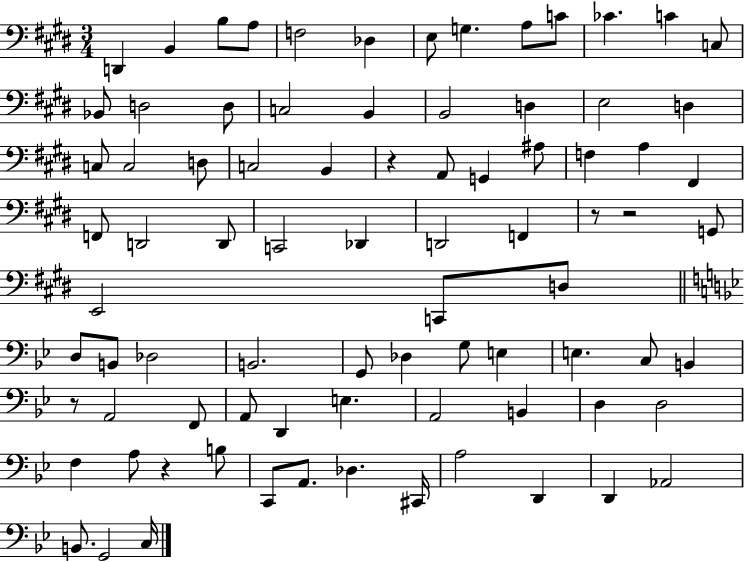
{
  \clef bass
  \numericTimeSignature
  \time 3/4
  \key e \major
  d,4 b,4 b8 a8 | f2 des4 | e8 g4. a8 c'8 | ces'4. c'4 c8 | \break bes,8 d2 d8 | c2 b,4 | b,2 d4 | e2 d4 | \break c8 c2 d8 | c2 b,4 | r4 a,8 g,4 ais8 | f4 a4 fis,4 | \break f,8 d,2 d,8 | c,2 des,4 | d,2 f,4 | r8 r2 g,8 | \break e,2 c,8 d8 | \bar "||" \break \key g \minor d8 b,8 des2 | b,2. | g,8 des4 g8 e4 | e4. c8 b,4 | \break r8 a,2 f,8 | a,8 d,4 e4. | a,2 b,4 | d4 d2 | \break f4 a8 r4 b8 | c,8 a,8. des4. cis,16 | a2 d,4 | d,4 aes,2 | \break b,8. g,2 c16 | \bar "|."
}